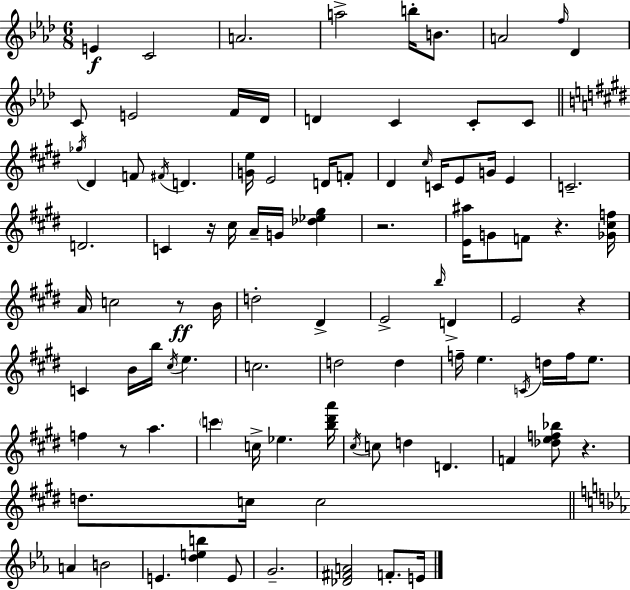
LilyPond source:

{
  \clef treble
  \numericTimeSignature
  \time 6/8
  \key f \minor
  e'4\f c'2 | a'2. | a''2-> b''16-. b'8. | a'2 \grace { f''16 } des'4 | \break c'8 e'2 f'16 des'16 | d'4 c'4 c'8-. c'8 | \bar "||" \break \key e \major \acciaccatura { ges''16 } dis'4 f'8 \acciaccatura { fis'16 } d'4. | <g' e''>16 e'2 d'16 f'8-. | dis'4 \grace { cis''16 } c'16 e'8 g'16 e'4 | c'2.-- | \break d'2. | c'4 r16 cis''16 a'16-- g'16 <des'' ees'' gis''>4 | r2. | <e' ais''>16 g'8 f'8 r4. <ges' cis'' f''>16 | \break a'16 c''2 r8\ff b'16 | d''2-. dis'4-> | e'2-> \grace { b''16 } d'4-> | e'2 r4 | \break c'4 b'16 b''16 \acciaccatura { cis''16 } e''4. | c''2. | d''2 d''4 | f''16-- e''4. \acciaccatura { c'16 } d''16 f''16 e''8. | \break f''4 r8 a''4. | \parenthesize c'''4 c''16-> ees''4. <b'' dis''' a'''>16 | \acciaccatura { cis''16 } c''8 d''4 d'4. | f'4 <des'' e'' f'' bes''>8 r4. | \break d''8. c''16 c''2 | \bar "||" \break \key ees \major a'4 b'2 | e'4. <d'' e'' b''>4 e'8 | g'2.-- | <des' fis' a'>2 f'8.-. e'16 | \break \bar "|."
}